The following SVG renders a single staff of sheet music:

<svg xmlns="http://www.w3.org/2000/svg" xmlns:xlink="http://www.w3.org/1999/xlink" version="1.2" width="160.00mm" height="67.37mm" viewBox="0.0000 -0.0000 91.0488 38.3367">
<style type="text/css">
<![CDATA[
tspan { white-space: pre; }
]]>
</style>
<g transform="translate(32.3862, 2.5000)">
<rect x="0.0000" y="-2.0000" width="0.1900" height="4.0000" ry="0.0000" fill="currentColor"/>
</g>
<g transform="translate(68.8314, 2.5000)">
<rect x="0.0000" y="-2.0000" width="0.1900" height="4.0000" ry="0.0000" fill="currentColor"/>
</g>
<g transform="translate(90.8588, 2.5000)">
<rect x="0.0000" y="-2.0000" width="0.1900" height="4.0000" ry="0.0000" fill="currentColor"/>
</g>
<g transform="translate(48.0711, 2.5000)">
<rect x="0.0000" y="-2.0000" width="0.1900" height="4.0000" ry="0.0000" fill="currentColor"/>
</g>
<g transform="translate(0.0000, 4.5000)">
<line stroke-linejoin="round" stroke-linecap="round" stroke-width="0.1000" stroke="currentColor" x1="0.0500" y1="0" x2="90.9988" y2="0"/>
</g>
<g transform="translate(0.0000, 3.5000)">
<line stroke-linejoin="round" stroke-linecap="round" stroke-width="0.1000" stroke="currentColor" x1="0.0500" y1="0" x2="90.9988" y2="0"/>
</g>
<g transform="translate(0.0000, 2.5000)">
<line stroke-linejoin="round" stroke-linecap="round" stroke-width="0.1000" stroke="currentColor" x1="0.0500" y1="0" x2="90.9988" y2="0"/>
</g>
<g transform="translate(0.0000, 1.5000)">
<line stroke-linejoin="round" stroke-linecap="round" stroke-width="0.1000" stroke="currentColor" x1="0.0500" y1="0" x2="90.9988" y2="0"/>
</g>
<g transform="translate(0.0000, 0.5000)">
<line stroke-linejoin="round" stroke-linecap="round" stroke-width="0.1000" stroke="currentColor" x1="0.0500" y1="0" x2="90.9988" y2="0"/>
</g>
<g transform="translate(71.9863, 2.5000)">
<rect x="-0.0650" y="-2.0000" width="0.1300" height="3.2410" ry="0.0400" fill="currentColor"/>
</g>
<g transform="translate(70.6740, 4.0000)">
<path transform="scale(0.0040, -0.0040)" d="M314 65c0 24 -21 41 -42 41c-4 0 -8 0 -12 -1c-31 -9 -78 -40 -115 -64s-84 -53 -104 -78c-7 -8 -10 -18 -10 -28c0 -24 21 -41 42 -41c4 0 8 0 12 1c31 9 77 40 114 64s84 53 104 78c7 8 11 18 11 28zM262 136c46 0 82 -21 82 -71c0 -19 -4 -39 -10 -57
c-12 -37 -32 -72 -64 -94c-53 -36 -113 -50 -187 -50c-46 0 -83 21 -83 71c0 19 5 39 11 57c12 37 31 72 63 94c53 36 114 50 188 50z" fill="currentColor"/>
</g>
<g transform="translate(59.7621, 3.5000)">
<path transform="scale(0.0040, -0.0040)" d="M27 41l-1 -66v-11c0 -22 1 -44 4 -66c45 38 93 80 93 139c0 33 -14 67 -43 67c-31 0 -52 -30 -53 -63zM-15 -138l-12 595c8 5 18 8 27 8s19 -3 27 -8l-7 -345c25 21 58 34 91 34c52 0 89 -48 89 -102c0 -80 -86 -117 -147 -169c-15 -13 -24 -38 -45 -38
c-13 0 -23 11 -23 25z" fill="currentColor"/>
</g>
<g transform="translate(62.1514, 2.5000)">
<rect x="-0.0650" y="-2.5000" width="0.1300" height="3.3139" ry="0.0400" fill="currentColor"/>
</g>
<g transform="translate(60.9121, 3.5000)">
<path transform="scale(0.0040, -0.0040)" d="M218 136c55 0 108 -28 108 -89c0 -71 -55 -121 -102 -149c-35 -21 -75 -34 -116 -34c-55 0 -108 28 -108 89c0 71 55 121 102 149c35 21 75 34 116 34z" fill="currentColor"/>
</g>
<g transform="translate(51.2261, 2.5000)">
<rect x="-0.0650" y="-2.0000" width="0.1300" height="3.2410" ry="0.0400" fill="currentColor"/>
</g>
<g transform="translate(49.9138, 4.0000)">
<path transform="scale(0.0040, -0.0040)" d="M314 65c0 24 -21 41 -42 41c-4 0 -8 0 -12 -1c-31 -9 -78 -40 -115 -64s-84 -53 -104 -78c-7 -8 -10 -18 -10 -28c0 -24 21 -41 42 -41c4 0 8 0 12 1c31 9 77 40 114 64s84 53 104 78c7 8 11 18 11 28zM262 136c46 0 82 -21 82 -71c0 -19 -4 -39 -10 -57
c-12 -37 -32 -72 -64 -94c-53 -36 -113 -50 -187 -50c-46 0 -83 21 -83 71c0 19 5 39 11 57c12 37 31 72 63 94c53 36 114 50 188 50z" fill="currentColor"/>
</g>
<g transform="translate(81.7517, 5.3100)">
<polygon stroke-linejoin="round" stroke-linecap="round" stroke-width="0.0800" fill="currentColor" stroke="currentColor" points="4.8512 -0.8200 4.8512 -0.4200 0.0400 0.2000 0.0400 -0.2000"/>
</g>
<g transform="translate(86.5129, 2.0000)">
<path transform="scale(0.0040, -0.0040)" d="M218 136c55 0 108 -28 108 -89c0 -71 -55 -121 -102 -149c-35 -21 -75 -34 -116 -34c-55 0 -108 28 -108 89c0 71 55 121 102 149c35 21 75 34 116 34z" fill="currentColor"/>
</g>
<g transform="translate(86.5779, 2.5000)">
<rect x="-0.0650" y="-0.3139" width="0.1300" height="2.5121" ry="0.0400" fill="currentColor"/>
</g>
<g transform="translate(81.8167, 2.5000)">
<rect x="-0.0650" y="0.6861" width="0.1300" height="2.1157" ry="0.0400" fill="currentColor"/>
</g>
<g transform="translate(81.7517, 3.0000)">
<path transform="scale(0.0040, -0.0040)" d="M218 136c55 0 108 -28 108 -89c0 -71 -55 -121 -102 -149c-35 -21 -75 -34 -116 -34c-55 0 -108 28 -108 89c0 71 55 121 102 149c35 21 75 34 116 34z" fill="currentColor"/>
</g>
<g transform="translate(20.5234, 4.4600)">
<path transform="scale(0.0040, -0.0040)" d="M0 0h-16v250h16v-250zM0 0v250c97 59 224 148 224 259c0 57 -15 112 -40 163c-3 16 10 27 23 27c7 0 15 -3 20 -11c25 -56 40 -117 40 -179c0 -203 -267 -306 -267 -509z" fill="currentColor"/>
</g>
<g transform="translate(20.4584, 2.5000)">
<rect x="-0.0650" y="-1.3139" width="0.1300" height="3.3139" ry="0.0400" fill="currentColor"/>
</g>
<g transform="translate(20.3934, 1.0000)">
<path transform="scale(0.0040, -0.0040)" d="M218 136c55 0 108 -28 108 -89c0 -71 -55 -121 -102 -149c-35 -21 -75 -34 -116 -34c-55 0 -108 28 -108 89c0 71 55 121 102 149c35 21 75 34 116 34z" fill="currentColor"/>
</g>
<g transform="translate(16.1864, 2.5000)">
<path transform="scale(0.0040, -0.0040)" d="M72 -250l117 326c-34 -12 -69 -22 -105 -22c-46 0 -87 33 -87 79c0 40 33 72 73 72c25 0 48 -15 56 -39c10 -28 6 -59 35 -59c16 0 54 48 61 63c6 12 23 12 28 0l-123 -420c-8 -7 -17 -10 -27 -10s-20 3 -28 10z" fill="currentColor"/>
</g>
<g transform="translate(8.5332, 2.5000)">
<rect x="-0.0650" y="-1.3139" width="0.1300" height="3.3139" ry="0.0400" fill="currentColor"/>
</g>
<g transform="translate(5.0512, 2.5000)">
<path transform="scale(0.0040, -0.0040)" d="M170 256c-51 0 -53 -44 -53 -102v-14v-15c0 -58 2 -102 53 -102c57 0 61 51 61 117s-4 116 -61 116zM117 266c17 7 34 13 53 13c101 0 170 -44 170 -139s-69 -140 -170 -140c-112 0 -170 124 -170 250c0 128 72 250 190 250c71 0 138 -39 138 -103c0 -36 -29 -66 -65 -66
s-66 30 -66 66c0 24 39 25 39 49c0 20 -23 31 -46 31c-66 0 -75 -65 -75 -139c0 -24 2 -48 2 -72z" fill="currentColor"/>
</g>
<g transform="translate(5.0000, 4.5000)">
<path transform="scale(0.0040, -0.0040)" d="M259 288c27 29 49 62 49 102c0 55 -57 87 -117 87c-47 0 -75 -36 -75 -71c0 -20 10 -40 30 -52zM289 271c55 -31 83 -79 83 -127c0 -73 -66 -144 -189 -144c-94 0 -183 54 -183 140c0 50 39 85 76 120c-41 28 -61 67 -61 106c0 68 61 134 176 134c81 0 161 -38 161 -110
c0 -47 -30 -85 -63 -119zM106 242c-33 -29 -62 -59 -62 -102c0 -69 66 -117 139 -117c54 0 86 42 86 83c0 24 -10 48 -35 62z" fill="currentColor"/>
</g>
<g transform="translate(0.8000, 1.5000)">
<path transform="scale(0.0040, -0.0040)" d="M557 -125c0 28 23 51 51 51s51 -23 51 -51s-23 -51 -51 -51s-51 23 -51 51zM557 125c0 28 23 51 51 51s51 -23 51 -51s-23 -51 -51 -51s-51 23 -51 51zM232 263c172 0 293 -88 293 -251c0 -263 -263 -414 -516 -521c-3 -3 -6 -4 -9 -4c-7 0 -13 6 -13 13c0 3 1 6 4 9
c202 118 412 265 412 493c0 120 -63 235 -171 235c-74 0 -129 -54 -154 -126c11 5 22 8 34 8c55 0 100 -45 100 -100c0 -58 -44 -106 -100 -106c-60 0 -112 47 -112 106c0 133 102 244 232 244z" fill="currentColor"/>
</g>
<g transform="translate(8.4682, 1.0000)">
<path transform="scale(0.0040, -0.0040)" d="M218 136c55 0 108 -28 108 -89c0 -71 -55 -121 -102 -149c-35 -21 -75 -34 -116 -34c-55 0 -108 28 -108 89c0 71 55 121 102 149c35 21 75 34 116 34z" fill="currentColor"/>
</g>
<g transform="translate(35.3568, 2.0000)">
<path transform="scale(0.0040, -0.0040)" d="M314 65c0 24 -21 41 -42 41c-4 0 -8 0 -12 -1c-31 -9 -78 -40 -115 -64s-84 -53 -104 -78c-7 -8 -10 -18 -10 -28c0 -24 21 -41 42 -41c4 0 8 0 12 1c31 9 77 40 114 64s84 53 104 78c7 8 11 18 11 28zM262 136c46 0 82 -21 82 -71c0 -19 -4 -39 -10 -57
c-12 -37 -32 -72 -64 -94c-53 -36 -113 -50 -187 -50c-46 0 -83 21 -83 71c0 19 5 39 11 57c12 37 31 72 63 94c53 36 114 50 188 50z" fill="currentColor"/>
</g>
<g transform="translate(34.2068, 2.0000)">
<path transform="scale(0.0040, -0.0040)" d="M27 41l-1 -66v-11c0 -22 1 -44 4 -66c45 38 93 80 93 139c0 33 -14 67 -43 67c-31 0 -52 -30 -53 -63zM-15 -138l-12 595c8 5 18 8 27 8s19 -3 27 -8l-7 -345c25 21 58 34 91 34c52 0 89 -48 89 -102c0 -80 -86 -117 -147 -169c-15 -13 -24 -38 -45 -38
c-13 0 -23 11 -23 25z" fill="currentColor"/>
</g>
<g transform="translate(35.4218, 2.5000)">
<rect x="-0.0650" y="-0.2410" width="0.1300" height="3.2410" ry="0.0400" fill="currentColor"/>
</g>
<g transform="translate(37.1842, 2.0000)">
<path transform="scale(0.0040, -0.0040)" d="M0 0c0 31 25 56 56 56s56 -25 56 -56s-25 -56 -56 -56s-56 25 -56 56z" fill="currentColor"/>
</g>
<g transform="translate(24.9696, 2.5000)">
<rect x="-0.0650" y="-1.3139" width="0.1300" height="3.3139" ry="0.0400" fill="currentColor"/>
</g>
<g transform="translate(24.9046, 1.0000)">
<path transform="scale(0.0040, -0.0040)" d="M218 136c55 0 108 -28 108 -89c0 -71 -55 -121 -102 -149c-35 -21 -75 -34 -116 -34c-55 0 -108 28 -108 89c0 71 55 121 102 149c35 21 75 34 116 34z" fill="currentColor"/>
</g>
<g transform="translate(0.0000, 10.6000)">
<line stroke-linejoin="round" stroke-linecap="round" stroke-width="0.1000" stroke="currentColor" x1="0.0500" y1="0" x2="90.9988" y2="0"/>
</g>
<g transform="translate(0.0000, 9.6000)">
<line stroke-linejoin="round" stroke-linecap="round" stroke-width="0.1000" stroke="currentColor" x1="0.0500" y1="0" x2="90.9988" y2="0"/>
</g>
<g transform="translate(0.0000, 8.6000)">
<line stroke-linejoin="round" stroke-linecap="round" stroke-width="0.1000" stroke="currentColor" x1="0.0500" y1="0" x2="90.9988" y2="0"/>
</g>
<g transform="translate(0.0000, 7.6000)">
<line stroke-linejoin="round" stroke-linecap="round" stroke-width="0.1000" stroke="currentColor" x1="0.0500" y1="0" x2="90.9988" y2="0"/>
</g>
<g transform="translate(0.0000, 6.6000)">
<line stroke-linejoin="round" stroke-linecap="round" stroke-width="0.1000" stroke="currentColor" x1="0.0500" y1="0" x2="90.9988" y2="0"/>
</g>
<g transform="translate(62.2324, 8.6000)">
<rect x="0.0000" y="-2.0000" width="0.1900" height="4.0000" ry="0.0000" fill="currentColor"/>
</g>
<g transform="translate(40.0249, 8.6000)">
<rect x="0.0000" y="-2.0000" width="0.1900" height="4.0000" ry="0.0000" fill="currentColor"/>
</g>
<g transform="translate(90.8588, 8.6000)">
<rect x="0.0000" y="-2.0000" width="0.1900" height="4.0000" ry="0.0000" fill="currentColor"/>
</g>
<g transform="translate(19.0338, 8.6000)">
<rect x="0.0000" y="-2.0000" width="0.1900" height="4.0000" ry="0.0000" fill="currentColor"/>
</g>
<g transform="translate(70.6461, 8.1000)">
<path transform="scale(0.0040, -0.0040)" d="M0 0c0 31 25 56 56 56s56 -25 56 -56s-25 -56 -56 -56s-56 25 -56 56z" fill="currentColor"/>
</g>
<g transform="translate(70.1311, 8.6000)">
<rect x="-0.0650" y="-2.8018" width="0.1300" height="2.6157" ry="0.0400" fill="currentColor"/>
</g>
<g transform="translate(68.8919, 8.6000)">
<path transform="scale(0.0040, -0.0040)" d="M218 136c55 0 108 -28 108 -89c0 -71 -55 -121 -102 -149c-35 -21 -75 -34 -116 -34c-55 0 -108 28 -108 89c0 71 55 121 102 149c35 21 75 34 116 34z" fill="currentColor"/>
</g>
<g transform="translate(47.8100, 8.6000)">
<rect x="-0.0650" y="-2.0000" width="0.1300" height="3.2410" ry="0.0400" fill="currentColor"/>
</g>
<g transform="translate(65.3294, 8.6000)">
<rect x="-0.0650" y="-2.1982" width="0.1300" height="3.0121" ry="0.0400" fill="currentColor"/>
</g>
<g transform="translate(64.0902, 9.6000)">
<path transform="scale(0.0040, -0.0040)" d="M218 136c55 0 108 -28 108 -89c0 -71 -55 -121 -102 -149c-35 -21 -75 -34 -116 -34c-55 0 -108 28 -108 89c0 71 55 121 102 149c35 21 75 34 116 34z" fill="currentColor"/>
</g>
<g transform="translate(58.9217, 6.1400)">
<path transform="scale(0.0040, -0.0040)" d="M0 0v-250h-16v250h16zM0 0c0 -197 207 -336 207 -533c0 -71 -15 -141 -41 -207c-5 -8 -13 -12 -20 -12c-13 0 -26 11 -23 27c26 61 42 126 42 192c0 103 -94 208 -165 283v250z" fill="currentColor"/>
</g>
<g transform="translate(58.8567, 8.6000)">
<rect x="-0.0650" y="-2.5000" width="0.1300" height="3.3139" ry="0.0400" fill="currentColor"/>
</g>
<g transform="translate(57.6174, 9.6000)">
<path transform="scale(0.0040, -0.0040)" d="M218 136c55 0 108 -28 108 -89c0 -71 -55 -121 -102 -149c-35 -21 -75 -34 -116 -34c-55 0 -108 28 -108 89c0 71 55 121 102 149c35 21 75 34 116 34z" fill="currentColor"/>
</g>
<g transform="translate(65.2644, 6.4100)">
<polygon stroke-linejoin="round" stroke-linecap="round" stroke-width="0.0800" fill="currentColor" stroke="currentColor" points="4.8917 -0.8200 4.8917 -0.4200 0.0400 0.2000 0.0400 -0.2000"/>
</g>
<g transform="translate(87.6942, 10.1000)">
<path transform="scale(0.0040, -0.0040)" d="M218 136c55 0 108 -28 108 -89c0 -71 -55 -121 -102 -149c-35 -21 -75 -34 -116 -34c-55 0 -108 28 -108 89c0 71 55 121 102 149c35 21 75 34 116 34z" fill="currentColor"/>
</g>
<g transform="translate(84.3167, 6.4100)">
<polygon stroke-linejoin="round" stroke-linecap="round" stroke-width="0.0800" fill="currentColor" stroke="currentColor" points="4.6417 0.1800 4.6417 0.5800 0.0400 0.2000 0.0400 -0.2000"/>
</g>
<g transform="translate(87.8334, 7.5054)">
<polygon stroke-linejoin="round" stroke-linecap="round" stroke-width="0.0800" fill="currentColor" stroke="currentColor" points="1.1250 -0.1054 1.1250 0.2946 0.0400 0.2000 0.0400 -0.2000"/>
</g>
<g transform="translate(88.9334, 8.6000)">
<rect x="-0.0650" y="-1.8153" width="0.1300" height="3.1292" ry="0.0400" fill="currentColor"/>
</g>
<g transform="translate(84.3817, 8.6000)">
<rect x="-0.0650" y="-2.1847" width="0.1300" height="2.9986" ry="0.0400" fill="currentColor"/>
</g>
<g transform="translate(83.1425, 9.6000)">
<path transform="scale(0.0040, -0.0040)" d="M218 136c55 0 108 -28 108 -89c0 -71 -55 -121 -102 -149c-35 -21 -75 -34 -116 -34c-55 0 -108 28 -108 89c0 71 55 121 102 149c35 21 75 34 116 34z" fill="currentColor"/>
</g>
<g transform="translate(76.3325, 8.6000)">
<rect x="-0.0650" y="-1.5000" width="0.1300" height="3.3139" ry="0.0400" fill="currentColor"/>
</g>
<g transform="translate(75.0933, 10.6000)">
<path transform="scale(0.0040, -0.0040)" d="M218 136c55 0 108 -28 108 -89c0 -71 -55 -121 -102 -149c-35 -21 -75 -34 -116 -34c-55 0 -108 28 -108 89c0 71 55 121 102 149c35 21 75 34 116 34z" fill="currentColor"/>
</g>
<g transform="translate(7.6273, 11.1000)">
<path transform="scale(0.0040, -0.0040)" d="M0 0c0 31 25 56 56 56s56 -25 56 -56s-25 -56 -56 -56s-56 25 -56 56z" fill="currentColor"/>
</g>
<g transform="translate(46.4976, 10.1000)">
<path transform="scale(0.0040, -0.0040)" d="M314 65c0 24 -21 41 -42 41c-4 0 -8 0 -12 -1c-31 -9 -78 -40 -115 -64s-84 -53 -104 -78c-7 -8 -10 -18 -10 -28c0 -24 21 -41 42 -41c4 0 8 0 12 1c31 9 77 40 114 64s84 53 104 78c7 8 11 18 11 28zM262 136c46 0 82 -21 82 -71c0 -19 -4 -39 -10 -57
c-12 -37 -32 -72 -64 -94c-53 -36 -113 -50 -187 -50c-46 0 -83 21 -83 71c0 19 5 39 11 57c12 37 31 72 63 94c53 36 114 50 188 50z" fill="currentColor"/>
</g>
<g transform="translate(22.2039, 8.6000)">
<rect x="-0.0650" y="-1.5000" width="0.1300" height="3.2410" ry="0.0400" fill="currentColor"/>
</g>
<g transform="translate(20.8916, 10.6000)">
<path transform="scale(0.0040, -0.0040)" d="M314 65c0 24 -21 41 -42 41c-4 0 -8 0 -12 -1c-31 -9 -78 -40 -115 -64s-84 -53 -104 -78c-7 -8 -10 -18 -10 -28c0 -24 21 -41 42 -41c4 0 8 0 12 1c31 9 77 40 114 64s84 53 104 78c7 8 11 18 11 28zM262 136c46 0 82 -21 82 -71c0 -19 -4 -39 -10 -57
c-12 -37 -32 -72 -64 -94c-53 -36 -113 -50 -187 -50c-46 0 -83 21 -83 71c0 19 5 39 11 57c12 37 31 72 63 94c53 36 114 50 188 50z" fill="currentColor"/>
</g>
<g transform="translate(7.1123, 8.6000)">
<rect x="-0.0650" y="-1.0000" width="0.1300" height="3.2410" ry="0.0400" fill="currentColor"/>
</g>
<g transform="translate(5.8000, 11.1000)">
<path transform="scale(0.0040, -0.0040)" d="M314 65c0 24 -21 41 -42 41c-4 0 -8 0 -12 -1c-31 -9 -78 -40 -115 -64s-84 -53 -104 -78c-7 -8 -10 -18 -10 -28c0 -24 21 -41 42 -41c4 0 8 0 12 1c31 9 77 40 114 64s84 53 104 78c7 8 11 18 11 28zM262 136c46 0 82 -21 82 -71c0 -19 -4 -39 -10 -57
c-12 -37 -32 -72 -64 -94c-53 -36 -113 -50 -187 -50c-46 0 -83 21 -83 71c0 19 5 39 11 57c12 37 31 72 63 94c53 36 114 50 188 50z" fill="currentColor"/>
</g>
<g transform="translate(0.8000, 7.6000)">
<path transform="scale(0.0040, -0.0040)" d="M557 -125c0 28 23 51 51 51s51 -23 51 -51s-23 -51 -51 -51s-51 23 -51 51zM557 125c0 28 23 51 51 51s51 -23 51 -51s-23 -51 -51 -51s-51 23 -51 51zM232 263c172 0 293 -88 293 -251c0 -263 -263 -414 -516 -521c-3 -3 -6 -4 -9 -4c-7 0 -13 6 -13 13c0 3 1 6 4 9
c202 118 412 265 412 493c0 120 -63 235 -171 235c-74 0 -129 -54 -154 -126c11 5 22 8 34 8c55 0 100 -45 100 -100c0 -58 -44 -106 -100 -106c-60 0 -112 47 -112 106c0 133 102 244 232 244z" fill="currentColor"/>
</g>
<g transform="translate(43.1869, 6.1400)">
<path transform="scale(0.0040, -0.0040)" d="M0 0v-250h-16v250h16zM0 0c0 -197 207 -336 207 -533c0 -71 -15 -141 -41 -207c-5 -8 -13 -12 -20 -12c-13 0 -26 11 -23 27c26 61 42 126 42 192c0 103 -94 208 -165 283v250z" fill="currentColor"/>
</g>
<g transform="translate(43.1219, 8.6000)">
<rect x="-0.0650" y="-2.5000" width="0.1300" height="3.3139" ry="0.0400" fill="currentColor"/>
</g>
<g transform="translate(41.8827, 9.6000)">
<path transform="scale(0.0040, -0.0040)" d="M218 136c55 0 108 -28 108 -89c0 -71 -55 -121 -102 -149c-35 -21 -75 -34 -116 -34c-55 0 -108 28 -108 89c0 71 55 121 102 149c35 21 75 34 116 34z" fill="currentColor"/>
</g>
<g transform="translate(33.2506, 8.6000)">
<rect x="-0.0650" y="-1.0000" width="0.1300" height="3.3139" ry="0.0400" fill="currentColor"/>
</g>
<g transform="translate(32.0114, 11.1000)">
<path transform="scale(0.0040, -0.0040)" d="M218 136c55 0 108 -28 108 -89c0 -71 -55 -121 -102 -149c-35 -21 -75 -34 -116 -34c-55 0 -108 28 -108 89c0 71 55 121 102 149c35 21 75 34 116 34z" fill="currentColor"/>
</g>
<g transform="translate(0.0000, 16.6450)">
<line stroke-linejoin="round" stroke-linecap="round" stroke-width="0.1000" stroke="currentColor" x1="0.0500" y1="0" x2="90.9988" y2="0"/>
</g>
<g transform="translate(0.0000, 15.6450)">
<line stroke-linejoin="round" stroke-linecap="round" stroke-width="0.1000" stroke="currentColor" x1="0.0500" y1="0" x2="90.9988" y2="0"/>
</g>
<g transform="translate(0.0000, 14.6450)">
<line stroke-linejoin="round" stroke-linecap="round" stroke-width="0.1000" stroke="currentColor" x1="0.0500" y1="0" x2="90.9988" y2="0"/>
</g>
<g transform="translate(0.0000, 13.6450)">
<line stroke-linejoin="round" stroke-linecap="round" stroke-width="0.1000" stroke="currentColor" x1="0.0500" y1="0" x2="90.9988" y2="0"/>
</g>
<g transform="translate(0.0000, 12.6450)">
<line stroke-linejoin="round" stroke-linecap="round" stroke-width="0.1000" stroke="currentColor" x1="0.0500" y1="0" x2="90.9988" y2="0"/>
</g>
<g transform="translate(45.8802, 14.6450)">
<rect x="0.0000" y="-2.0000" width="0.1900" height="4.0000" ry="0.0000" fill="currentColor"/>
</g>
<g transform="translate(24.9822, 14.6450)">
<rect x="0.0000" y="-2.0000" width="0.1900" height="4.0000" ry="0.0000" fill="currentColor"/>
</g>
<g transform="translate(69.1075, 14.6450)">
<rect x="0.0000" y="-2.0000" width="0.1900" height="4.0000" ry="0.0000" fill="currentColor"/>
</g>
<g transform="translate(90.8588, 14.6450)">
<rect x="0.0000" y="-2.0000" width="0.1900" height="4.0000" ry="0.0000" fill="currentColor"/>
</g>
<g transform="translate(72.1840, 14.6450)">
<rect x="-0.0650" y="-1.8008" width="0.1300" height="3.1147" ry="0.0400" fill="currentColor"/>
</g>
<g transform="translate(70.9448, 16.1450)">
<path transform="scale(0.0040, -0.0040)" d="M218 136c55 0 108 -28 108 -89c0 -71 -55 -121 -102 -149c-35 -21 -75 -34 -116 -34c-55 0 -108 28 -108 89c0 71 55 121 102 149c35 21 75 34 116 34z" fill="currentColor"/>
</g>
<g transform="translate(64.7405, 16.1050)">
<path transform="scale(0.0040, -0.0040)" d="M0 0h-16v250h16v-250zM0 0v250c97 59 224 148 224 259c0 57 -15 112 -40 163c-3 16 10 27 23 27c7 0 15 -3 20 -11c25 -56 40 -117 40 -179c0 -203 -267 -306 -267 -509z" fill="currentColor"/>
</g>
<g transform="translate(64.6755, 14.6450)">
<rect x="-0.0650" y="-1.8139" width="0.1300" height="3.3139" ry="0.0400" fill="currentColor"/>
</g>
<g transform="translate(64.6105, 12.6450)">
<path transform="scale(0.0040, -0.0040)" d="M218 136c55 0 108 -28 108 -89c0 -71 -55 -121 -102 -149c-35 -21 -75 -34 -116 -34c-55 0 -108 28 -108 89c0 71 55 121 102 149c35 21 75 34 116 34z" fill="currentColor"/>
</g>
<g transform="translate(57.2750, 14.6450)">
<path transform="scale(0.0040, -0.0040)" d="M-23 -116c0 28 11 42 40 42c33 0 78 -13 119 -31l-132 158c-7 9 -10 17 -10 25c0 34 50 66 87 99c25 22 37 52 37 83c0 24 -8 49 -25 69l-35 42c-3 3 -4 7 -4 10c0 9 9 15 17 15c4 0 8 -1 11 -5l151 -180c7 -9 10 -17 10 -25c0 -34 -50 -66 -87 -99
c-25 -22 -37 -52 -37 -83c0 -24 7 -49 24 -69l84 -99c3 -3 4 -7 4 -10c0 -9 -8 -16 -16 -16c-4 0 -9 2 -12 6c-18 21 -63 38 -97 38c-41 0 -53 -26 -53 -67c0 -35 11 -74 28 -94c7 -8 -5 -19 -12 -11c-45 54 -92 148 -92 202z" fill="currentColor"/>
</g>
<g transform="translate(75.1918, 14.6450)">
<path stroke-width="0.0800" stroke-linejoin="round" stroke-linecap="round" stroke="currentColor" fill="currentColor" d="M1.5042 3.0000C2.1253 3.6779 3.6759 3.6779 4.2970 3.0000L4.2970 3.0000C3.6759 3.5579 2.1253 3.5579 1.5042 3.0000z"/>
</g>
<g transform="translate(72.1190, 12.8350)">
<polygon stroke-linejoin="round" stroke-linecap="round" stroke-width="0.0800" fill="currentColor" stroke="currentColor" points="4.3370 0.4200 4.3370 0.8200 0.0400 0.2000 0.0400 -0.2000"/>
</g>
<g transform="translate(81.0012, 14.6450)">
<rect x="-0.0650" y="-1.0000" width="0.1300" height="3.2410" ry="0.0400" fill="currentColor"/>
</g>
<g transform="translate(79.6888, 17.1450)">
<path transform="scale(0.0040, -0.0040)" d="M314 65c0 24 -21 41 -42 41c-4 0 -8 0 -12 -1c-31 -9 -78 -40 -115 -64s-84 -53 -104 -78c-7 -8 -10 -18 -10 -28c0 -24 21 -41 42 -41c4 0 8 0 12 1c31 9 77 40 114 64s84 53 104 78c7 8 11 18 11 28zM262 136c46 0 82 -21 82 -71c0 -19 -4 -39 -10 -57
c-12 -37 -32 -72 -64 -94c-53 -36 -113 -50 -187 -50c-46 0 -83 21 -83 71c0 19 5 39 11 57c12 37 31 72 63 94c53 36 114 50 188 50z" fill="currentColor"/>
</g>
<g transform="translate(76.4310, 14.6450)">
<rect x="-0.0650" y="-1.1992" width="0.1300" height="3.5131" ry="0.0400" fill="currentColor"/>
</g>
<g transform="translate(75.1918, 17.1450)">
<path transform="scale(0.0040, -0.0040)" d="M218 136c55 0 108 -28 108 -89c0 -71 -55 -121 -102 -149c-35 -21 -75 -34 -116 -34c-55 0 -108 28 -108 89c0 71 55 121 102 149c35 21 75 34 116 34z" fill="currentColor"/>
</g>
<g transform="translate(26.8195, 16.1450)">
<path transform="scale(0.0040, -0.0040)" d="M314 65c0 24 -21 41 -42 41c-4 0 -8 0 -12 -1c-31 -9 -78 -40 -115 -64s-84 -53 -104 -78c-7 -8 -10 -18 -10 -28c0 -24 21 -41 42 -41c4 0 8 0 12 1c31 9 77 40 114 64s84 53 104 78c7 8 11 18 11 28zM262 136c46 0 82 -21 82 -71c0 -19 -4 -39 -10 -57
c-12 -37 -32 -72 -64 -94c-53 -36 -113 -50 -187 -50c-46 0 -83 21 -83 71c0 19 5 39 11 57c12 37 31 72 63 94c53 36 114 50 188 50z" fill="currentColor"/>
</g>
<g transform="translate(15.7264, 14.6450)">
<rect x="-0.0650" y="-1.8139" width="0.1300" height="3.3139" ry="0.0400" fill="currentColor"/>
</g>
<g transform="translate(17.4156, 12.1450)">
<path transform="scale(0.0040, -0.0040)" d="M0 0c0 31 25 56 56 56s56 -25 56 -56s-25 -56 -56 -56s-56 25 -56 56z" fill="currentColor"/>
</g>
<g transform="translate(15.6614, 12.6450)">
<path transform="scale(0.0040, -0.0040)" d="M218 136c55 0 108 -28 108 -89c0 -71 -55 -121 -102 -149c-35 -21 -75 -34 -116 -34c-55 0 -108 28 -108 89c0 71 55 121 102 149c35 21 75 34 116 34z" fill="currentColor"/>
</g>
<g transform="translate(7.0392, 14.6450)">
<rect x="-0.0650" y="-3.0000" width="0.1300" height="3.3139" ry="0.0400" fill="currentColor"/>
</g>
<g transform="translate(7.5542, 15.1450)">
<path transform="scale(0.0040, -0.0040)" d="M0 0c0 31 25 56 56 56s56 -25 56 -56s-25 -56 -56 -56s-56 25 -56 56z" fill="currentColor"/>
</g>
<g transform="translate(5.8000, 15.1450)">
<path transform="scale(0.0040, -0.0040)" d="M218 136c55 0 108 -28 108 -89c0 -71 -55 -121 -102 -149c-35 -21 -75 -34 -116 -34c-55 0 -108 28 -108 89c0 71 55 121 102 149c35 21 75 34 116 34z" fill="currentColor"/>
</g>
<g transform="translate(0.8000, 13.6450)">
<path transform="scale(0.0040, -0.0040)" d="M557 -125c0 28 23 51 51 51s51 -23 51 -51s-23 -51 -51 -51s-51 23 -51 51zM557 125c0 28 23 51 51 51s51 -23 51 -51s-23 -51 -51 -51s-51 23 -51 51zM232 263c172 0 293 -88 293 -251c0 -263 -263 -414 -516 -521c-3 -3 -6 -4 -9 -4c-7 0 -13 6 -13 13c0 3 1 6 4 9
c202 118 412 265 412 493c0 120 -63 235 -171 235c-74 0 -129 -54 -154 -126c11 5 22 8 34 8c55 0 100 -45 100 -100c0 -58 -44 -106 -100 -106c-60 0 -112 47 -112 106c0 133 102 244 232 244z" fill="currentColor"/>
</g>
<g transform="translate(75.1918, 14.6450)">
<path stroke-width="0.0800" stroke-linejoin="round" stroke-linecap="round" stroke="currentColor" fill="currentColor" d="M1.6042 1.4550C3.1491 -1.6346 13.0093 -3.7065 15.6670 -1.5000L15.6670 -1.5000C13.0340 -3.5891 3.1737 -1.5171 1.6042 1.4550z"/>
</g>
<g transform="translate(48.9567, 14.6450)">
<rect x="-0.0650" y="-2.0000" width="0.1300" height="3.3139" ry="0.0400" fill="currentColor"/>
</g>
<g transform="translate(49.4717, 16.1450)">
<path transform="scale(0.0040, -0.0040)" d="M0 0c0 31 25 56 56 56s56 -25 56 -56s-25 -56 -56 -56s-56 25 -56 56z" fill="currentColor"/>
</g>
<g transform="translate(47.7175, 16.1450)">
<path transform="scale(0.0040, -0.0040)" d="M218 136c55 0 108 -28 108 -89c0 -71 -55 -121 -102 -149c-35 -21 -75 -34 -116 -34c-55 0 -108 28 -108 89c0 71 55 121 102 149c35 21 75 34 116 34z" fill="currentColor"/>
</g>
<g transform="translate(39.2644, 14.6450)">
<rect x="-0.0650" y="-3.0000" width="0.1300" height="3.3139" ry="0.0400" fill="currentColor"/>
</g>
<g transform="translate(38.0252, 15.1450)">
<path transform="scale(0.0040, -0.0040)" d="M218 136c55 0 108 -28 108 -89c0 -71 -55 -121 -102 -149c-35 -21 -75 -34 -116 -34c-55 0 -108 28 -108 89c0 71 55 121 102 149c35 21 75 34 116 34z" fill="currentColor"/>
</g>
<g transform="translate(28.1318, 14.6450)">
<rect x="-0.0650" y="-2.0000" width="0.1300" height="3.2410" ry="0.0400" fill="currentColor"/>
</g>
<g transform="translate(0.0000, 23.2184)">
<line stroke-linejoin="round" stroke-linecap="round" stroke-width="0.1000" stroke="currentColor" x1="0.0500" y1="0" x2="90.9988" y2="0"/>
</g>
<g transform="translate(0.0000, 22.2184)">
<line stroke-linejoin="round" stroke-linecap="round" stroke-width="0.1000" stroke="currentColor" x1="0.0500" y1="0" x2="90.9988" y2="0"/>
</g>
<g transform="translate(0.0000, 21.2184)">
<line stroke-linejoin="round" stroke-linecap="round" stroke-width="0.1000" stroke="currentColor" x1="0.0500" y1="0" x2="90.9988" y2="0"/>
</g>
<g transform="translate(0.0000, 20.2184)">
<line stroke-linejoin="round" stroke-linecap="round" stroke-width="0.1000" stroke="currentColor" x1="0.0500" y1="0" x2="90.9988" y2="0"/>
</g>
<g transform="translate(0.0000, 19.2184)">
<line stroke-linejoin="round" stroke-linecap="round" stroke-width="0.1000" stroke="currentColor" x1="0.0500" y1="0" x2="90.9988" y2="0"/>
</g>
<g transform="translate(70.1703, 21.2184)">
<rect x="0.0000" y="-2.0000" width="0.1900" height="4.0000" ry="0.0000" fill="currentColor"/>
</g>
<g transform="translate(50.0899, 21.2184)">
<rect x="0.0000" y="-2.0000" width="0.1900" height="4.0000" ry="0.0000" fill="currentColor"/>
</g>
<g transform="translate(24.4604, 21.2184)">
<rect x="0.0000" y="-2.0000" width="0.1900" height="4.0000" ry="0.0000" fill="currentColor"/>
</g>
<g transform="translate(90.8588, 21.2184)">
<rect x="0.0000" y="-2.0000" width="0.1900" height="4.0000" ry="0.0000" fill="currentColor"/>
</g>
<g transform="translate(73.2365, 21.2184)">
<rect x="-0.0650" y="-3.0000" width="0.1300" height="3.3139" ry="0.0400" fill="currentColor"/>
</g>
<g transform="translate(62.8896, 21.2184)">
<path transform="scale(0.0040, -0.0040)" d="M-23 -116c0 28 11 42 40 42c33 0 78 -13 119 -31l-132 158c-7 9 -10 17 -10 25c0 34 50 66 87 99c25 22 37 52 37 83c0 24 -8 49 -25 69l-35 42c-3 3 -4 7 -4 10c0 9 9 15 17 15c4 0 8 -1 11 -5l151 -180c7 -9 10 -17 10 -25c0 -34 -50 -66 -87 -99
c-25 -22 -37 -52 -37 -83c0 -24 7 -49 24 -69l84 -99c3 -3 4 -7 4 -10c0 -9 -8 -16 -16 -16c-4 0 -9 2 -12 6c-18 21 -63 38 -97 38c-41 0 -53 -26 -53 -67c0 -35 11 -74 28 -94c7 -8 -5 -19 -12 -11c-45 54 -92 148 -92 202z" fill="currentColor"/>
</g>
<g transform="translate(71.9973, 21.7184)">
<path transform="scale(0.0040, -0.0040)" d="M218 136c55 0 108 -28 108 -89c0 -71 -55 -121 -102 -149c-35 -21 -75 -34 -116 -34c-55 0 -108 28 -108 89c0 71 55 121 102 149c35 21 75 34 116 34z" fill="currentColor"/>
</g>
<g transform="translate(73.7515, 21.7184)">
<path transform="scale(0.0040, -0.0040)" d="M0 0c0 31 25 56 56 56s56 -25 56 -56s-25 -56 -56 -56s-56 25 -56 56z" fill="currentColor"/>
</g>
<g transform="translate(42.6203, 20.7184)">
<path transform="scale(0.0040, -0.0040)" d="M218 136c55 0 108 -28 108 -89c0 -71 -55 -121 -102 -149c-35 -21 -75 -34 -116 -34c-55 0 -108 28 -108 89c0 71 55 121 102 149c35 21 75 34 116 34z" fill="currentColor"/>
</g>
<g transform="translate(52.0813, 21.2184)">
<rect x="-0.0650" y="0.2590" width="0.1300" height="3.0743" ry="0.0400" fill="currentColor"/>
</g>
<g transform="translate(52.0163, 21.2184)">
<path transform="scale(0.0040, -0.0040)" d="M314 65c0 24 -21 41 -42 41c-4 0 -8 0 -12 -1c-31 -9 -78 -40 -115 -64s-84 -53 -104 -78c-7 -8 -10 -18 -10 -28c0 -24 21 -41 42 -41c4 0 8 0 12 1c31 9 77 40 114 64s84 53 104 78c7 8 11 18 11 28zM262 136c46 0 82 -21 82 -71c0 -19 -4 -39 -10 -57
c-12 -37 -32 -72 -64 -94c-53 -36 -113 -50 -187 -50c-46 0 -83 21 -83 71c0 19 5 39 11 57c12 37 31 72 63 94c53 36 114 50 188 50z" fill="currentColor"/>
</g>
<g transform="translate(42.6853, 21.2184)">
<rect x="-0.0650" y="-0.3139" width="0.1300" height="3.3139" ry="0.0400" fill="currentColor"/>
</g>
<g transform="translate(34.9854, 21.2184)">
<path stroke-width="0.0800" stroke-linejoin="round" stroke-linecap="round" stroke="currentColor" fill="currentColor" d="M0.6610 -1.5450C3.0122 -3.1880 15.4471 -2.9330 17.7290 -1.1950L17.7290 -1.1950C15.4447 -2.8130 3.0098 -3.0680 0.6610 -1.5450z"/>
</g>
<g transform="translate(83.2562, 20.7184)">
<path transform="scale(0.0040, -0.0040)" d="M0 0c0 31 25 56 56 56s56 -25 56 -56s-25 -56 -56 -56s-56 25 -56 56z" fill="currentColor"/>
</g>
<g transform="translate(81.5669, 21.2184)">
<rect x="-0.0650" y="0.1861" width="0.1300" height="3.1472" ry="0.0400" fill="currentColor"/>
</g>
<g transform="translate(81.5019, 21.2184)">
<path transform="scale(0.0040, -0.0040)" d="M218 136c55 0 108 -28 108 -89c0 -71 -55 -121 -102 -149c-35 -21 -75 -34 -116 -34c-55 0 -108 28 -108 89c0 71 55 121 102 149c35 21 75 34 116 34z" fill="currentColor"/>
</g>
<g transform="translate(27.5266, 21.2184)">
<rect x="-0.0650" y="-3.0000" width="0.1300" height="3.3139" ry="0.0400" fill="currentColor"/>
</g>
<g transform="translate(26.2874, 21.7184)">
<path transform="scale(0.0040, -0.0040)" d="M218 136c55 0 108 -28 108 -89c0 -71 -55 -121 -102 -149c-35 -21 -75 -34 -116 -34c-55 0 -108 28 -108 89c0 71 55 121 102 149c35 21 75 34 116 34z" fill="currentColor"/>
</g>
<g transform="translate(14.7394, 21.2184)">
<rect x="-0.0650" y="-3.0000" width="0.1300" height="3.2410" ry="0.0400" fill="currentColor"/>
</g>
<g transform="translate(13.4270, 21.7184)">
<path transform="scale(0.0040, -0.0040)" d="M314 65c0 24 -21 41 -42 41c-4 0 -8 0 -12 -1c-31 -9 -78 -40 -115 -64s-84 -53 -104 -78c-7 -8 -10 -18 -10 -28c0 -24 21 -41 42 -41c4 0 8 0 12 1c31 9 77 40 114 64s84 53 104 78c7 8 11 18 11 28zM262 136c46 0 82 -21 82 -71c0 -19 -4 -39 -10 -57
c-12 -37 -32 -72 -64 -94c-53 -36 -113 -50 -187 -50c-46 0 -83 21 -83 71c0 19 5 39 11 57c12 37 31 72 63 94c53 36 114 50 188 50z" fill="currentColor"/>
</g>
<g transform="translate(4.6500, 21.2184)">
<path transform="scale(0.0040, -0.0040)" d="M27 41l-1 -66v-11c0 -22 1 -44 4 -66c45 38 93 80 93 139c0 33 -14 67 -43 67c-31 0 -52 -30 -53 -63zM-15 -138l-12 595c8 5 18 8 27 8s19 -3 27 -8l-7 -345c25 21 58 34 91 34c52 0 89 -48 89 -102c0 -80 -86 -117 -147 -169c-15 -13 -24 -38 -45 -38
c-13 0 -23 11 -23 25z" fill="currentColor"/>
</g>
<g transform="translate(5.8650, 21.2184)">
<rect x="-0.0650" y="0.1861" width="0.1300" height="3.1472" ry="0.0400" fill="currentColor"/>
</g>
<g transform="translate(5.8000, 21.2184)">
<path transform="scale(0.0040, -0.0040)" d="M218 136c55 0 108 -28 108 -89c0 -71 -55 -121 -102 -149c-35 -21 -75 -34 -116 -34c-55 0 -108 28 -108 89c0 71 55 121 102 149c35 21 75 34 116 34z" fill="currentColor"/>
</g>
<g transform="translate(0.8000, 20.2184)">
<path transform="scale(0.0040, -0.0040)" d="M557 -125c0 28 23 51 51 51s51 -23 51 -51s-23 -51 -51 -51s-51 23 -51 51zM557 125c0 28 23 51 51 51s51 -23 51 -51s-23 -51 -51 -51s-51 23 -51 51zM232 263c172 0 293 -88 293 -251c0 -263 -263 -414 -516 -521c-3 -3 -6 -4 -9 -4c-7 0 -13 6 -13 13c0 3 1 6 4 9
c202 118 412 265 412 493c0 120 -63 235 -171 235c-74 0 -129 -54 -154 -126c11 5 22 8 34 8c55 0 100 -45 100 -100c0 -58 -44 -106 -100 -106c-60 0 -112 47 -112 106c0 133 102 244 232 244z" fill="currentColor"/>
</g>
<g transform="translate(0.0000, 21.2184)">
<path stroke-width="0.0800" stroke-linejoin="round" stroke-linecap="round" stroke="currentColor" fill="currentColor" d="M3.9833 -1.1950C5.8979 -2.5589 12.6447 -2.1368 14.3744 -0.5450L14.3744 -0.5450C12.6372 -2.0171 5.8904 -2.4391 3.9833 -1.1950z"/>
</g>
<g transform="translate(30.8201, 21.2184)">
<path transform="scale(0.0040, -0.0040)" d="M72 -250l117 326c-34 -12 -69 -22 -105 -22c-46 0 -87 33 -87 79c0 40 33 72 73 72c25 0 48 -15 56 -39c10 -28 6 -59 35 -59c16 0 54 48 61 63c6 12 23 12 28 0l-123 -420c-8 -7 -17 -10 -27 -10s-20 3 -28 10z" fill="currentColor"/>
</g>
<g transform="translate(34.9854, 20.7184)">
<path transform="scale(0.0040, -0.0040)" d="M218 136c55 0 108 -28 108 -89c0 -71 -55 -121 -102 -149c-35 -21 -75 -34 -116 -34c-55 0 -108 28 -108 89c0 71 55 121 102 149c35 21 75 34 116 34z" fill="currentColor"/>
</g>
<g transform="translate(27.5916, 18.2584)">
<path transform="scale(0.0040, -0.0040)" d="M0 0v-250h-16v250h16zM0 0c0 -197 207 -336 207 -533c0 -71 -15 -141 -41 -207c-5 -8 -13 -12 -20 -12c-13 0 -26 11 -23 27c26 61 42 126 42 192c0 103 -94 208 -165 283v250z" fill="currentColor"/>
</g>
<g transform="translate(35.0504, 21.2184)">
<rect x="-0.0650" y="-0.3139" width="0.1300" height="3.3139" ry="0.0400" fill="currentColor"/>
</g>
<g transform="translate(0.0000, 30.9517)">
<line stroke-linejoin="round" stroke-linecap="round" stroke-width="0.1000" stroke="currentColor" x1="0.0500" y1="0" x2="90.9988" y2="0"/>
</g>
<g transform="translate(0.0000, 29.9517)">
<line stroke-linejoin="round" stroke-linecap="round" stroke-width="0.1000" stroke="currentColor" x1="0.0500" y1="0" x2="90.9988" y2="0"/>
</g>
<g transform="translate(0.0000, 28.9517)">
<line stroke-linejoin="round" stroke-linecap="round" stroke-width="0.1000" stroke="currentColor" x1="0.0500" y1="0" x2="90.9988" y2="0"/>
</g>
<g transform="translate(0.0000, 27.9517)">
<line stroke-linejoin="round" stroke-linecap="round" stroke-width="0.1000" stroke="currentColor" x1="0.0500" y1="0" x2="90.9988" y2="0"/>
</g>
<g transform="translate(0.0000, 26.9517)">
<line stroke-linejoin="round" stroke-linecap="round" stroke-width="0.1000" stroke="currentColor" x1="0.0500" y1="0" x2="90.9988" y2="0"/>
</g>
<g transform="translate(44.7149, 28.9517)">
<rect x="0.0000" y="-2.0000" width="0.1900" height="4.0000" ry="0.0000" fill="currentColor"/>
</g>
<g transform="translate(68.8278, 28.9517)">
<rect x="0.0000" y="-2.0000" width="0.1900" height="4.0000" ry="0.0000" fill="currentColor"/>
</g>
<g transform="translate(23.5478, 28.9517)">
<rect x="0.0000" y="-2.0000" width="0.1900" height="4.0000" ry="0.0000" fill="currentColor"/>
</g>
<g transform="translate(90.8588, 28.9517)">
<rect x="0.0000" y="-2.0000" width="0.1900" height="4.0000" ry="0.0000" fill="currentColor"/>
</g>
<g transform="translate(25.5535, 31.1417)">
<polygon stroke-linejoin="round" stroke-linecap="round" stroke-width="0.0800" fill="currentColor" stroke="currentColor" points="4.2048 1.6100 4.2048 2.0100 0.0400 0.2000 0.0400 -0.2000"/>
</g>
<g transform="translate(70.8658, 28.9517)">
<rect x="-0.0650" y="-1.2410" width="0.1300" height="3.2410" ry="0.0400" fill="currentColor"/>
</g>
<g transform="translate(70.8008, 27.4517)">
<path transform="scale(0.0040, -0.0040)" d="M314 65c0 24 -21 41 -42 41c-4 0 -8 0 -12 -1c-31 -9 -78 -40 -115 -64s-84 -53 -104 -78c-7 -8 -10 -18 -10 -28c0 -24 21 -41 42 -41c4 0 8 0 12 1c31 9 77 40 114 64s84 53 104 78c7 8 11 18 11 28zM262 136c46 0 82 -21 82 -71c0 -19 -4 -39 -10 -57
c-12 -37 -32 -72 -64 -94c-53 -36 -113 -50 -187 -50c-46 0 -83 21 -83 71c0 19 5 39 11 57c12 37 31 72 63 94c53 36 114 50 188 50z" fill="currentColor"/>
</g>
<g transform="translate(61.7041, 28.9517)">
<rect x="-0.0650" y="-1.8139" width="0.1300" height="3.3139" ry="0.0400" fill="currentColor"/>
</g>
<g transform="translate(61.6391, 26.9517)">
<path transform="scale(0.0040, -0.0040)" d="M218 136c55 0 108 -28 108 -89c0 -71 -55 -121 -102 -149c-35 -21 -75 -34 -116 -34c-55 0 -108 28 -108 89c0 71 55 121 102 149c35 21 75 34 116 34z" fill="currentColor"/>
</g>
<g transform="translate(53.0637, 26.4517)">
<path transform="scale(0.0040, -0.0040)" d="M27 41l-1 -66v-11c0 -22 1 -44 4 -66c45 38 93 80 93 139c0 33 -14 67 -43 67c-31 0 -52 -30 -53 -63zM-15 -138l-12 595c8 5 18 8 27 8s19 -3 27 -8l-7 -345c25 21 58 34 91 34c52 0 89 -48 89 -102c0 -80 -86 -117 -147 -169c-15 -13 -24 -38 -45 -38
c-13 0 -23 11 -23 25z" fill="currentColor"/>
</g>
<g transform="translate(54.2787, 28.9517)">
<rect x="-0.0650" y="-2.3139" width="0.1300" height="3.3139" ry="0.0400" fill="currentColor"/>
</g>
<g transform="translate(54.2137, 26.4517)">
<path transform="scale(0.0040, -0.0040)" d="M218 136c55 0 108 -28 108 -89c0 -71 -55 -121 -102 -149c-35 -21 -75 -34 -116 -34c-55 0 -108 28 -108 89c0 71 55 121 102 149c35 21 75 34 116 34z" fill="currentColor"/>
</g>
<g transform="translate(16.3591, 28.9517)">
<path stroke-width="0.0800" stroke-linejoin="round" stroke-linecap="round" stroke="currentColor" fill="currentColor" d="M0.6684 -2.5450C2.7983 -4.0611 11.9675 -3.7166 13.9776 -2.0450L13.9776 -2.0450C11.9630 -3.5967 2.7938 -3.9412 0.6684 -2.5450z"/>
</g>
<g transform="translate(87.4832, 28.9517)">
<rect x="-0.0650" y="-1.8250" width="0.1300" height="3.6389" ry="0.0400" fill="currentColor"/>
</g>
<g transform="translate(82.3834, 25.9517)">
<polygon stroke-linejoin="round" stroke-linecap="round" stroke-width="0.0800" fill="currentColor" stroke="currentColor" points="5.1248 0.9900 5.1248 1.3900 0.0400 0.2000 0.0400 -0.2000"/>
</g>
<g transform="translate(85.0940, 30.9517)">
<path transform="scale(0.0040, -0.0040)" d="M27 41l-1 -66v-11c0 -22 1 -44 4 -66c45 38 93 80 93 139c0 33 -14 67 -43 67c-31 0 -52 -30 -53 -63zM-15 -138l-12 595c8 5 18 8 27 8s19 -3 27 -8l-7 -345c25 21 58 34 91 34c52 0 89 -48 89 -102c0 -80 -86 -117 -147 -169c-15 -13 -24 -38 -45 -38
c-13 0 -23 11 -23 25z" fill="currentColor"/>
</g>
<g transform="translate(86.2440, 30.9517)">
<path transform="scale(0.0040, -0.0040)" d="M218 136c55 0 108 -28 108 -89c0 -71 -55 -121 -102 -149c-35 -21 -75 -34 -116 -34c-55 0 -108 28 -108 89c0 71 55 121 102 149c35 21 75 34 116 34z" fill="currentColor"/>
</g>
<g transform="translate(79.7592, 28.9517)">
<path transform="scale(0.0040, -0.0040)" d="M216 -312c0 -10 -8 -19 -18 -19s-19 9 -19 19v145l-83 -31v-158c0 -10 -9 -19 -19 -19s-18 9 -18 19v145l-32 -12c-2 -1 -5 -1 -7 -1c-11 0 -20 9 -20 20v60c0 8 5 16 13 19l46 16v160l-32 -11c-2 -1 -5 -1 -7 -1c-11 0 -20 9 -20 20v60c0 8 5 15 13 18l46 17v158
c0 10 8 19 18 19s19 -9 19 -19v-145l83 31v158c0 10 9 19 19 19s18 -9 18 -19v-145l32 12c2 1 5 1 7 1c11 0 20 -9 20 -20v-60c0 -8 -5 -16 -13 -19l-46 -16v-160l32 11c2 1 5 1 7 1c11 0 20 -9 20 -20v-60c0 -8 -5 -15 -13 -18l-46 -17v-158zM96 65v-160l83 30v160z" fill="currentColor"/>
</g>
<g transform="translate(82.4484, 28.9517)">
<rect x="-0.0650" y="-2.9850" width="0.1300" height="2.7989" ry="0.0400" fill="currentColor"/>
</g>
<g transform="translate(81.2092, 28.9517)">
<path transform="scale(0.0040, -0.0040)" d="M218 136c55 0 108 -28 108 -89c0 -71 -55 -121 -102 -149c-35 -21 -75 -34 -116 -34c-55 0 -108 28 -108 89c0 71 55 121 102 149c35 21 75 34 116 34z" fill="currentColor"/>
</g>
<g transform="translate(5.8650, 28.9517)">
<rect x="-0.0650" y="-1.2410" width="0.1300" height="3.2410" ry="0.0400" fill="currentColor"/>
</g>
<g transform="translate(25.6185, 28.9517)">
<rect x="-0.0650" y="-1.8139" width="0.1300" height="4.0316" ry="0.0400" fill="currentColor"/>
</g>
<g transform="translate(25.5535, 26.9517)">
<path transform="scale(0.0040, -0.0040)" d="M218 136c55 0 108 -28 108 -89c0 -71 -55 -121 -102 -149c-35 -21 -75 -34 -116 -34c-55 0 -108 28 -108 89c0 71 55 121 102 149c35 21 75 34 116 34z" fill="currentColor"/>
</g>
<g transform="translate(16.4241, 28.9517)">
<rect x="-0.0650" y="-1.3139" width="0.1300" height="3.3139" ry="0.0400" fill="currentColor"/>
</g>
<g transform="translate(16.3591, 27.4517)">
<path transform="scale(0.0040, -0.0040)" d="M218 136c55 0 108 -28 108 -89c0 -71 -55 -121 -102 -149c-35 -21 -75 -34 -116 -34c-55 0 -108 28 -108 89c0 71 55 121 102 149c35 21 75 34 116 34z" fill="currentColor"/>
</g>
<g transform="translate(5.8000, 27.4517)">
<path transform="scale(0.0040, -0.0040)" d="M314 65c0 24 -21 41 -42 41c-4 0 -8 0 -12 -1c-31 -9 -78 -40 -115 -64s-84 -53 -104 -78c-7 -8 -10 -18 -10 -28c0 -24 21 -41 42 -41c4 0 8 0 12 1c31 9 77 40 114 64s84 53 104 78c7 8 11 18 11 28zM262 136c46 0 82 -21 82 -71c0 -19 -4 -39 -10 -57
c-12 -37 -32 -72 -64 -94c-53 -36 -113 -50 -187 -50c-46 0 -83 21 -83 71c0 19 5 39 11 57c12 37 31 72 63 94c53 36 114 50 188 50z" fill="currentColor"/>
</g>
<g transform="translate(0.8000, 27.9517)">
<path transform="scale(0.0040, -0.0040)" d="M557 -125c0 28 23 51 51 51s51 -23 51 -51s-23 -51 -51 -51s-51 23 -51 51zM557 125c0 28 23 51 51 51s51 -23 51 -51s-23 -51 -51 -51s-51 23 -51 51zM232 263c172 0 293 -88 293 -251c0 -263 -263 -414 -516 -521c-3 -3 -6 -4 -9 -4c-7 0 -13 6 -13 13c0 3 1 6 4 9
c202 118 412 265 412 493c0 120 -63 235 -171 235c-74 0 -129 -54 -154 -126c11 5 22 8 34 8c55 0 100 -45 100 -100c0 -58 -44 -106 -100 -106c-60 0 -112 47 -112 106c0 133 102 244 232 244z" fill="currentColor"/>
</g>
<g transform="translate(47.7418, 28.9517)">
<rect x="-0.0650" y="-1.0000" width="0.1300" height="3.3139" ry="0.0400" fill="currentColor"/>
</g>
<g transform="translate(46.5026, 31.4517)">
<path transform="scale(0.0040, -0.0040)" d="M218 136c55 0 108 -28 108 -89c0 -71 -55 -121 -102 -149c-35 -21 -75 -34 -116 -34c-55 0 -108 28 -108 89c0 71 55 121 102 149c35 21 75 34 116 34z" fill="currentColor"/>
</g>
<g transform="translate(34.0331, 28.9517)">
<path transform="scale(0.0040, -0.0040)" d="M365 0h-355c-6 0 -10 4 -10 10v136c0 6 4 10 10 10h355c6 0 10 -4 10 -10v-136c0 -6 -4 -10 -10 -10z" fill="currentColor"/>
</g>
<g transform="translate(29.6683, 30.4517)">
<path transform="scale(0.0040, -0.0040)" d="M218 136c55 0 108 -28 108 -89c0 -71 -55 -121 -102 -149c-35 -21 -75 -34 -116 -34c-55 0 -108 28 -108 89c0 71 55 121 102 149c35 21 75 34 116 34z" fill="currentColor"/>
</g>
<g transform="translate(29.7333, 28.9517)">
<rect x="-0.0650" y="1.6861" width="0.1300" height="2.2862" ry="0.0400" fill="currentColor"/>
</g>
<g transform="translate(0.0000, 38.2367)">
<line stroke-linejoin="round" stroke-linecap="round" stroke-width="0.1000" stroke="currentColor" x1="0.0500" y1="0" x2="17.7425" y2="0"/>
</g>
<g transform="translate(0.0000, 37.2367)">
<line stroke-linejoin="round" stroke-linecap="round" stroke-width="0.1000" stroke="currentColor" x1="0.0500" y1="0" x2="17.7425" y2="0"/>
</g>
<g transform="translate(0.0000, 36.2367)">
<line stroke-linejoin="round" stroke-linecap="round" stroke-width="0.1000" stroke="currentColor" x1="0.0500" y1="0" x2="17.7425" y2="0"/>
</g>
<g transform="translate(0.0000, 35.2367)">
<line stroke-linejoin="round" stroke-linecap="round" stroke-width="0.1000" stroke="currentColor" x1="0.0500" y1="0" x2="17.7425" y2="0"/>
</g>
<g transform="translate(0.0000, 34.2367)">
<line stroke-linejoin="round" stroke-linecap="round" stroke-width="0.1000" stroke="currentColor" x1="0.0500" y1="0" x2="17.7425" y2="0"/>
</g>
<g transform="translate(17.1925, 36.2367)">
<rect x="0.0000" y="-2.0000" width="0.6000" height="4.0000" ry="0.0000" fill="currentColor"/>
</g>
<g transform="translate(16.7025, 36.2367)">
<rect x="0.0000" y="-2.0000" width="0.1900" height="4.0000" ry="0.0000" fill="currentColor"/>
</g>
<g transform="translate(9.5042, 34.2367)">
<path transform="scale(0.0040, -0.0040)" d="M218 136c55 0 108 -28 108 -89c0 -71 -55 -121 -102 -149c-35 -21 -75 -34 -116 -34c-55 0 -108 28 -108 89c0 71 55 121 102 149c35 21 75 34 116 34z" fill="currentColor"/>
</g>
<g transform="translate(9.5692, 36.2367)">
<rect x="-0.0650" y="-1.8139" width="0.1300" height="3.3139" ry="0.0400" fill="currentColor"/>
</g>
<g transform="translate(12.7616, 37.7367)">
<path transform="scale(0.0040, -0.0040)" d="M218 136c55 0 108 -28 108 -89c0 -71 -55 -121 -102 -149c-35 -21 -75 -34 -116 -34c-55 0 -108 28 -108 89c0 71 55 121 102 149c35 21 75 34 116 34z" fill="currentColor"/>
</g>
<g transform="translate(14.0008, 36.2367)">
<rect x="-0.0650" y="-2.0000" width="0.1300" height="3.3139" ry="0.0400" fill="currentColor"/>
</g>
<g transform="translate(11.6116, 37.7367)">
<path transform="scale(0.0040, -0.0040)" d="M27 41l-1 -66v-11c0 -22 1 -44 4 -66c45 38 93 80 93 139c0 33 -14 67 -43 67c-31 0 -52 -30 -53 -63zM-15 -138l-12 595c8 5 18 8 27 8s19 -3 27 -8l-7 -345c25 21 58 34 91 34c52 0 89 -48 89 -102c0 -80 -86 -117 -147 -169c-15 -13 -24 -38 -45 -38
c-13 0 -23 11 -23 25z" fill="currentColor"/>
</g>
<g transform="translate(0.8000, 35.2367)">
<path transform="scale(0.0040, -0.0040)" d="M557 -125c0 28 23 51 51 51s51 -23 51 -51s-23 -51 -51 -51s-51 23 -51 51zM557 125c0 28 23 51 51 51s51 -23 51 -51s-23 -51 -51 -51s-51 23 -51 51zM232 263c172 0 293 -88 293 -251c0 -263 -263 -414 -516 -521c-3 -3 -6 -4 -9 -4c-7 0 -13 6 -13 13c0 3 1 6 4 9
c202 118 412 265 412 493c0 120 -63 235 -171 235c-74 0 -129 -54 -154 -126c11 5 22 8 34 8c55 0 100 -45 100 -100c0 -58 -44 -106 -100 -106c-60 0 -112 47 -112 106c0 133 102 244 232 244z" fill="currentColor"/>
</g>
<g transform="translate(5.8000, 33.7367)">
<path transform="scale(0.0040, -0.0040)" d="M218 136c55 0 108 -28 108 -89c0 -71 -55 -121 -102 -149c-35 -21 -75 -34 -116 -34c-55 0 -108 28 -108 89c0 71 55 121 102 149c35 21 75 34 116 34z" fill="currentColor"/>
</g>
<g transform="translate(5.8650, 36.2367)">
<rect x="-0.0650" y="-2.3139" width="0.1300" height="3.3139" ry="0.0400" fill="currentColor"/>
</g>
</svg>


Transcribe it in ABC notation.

X:1
T:
M:6/8
L:1/8
K:C clef=bass
G,2 z G, G,2 | _E,6 | A,,4 _B,,2 | A,,4 C, E, |
F,,6 | G,,4 F,,2 | B,, A,,4 B,, | B,, D,3/2 G,,2 B,, A,,/2 |
C,3 A,3 | A,,4 C,2 | A,,3 z2 A, | A,, (F,,- F,,4 |
_D,2 C,4) | C, z (E,2 E,2 | D,4) z2 | C,3 D,3 |
G,4 (G,2 | A, A,,) z4 | F,,2 _B,2 A,2 | G,4 ^D, _G,, |
B,2 A,2 _A,,2 |]